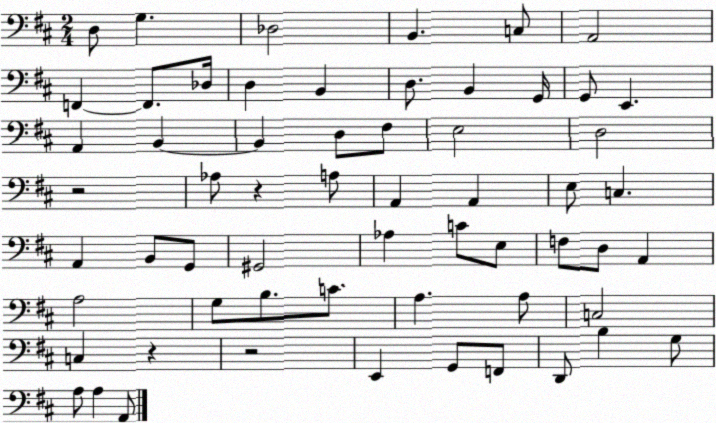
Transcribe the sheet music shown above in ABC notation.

X:1
T:
M:2/4
L:1/8
K:D clef=bass
D, G,3 | _D,4 | B,,3 =C, | A,,4 |
=F,,2- =F,,3/2 _D,/2 | D,2 B,,2 | D,3/2 B,,2 G,,/2 | G,, E,,3 |
A,,2 B,,2- | B,,2 D, F, | E,4 | D,4 |
z4 | _A, z2 =A, | A,,2 A,,2 | E, =C,3 |
A,,2 B,, G,, | ^G,,4 | _A,2 =C E, | =F, D, A,,2 |
A,4 | G, B,3/2 =C3/2 | A,3 A, | =C,4 |
=C,2 z2 | z4 | E,,2 G,, =F,, | D,, B,2 G, |
A, A,2 A,, |]